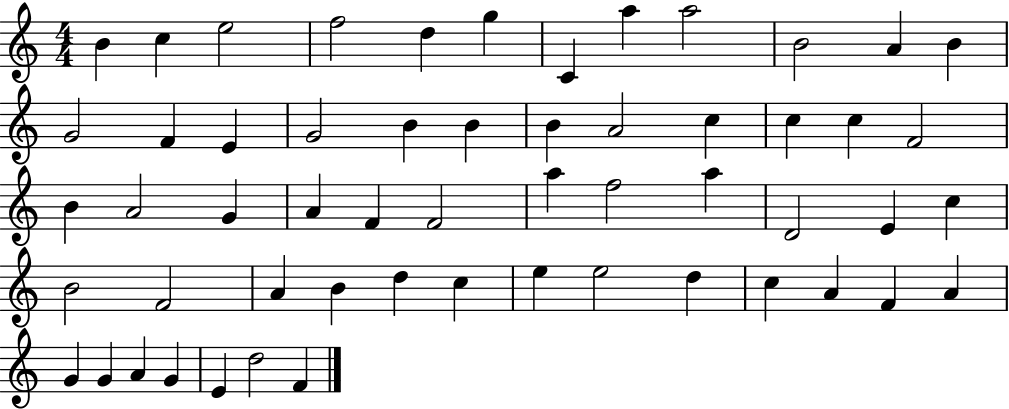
{
  \clef treble
  \numericTimeSignature
  \time 4/4
  \key c \major
  b'4 c''4 e''2 | f''2 d''4 g''4 | c'4 a''4 a''2 | b'2 a'4 b'4 | \break g'2 f'4 e'4 | g'2 b'4 b'4 | b'4 a'2 c''4 | c''4 c''4 f'2 | \break b'4 a'2 g'4 | a'4 f'4 f'2 | a''4 f''2 a''4 | d'2 e'4 c''4 | \break b'2 f'2 | a'4 b'4 d''4 c''4 | e''4 e''2 d''4 | c''4 a'4 f'4 a'4 | \break g'4 g'4 a'4 g'4 | e'4 d''2 f'4 | \bar "|."
}